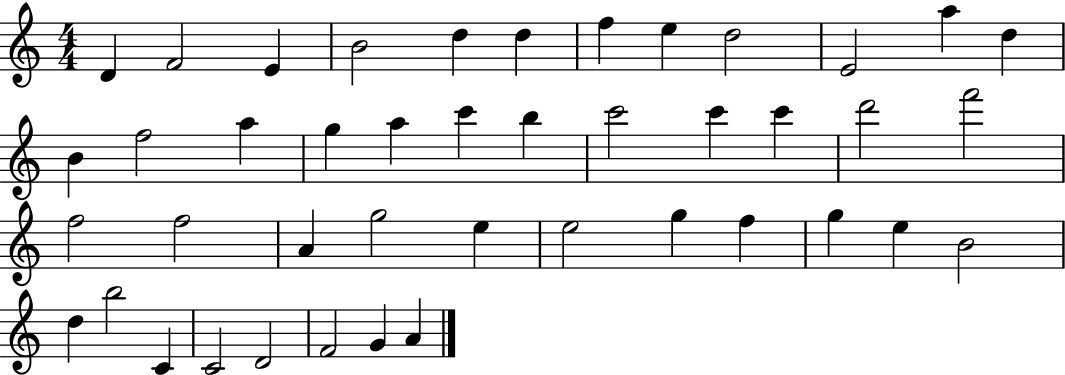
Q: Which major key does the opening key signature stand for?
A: C major